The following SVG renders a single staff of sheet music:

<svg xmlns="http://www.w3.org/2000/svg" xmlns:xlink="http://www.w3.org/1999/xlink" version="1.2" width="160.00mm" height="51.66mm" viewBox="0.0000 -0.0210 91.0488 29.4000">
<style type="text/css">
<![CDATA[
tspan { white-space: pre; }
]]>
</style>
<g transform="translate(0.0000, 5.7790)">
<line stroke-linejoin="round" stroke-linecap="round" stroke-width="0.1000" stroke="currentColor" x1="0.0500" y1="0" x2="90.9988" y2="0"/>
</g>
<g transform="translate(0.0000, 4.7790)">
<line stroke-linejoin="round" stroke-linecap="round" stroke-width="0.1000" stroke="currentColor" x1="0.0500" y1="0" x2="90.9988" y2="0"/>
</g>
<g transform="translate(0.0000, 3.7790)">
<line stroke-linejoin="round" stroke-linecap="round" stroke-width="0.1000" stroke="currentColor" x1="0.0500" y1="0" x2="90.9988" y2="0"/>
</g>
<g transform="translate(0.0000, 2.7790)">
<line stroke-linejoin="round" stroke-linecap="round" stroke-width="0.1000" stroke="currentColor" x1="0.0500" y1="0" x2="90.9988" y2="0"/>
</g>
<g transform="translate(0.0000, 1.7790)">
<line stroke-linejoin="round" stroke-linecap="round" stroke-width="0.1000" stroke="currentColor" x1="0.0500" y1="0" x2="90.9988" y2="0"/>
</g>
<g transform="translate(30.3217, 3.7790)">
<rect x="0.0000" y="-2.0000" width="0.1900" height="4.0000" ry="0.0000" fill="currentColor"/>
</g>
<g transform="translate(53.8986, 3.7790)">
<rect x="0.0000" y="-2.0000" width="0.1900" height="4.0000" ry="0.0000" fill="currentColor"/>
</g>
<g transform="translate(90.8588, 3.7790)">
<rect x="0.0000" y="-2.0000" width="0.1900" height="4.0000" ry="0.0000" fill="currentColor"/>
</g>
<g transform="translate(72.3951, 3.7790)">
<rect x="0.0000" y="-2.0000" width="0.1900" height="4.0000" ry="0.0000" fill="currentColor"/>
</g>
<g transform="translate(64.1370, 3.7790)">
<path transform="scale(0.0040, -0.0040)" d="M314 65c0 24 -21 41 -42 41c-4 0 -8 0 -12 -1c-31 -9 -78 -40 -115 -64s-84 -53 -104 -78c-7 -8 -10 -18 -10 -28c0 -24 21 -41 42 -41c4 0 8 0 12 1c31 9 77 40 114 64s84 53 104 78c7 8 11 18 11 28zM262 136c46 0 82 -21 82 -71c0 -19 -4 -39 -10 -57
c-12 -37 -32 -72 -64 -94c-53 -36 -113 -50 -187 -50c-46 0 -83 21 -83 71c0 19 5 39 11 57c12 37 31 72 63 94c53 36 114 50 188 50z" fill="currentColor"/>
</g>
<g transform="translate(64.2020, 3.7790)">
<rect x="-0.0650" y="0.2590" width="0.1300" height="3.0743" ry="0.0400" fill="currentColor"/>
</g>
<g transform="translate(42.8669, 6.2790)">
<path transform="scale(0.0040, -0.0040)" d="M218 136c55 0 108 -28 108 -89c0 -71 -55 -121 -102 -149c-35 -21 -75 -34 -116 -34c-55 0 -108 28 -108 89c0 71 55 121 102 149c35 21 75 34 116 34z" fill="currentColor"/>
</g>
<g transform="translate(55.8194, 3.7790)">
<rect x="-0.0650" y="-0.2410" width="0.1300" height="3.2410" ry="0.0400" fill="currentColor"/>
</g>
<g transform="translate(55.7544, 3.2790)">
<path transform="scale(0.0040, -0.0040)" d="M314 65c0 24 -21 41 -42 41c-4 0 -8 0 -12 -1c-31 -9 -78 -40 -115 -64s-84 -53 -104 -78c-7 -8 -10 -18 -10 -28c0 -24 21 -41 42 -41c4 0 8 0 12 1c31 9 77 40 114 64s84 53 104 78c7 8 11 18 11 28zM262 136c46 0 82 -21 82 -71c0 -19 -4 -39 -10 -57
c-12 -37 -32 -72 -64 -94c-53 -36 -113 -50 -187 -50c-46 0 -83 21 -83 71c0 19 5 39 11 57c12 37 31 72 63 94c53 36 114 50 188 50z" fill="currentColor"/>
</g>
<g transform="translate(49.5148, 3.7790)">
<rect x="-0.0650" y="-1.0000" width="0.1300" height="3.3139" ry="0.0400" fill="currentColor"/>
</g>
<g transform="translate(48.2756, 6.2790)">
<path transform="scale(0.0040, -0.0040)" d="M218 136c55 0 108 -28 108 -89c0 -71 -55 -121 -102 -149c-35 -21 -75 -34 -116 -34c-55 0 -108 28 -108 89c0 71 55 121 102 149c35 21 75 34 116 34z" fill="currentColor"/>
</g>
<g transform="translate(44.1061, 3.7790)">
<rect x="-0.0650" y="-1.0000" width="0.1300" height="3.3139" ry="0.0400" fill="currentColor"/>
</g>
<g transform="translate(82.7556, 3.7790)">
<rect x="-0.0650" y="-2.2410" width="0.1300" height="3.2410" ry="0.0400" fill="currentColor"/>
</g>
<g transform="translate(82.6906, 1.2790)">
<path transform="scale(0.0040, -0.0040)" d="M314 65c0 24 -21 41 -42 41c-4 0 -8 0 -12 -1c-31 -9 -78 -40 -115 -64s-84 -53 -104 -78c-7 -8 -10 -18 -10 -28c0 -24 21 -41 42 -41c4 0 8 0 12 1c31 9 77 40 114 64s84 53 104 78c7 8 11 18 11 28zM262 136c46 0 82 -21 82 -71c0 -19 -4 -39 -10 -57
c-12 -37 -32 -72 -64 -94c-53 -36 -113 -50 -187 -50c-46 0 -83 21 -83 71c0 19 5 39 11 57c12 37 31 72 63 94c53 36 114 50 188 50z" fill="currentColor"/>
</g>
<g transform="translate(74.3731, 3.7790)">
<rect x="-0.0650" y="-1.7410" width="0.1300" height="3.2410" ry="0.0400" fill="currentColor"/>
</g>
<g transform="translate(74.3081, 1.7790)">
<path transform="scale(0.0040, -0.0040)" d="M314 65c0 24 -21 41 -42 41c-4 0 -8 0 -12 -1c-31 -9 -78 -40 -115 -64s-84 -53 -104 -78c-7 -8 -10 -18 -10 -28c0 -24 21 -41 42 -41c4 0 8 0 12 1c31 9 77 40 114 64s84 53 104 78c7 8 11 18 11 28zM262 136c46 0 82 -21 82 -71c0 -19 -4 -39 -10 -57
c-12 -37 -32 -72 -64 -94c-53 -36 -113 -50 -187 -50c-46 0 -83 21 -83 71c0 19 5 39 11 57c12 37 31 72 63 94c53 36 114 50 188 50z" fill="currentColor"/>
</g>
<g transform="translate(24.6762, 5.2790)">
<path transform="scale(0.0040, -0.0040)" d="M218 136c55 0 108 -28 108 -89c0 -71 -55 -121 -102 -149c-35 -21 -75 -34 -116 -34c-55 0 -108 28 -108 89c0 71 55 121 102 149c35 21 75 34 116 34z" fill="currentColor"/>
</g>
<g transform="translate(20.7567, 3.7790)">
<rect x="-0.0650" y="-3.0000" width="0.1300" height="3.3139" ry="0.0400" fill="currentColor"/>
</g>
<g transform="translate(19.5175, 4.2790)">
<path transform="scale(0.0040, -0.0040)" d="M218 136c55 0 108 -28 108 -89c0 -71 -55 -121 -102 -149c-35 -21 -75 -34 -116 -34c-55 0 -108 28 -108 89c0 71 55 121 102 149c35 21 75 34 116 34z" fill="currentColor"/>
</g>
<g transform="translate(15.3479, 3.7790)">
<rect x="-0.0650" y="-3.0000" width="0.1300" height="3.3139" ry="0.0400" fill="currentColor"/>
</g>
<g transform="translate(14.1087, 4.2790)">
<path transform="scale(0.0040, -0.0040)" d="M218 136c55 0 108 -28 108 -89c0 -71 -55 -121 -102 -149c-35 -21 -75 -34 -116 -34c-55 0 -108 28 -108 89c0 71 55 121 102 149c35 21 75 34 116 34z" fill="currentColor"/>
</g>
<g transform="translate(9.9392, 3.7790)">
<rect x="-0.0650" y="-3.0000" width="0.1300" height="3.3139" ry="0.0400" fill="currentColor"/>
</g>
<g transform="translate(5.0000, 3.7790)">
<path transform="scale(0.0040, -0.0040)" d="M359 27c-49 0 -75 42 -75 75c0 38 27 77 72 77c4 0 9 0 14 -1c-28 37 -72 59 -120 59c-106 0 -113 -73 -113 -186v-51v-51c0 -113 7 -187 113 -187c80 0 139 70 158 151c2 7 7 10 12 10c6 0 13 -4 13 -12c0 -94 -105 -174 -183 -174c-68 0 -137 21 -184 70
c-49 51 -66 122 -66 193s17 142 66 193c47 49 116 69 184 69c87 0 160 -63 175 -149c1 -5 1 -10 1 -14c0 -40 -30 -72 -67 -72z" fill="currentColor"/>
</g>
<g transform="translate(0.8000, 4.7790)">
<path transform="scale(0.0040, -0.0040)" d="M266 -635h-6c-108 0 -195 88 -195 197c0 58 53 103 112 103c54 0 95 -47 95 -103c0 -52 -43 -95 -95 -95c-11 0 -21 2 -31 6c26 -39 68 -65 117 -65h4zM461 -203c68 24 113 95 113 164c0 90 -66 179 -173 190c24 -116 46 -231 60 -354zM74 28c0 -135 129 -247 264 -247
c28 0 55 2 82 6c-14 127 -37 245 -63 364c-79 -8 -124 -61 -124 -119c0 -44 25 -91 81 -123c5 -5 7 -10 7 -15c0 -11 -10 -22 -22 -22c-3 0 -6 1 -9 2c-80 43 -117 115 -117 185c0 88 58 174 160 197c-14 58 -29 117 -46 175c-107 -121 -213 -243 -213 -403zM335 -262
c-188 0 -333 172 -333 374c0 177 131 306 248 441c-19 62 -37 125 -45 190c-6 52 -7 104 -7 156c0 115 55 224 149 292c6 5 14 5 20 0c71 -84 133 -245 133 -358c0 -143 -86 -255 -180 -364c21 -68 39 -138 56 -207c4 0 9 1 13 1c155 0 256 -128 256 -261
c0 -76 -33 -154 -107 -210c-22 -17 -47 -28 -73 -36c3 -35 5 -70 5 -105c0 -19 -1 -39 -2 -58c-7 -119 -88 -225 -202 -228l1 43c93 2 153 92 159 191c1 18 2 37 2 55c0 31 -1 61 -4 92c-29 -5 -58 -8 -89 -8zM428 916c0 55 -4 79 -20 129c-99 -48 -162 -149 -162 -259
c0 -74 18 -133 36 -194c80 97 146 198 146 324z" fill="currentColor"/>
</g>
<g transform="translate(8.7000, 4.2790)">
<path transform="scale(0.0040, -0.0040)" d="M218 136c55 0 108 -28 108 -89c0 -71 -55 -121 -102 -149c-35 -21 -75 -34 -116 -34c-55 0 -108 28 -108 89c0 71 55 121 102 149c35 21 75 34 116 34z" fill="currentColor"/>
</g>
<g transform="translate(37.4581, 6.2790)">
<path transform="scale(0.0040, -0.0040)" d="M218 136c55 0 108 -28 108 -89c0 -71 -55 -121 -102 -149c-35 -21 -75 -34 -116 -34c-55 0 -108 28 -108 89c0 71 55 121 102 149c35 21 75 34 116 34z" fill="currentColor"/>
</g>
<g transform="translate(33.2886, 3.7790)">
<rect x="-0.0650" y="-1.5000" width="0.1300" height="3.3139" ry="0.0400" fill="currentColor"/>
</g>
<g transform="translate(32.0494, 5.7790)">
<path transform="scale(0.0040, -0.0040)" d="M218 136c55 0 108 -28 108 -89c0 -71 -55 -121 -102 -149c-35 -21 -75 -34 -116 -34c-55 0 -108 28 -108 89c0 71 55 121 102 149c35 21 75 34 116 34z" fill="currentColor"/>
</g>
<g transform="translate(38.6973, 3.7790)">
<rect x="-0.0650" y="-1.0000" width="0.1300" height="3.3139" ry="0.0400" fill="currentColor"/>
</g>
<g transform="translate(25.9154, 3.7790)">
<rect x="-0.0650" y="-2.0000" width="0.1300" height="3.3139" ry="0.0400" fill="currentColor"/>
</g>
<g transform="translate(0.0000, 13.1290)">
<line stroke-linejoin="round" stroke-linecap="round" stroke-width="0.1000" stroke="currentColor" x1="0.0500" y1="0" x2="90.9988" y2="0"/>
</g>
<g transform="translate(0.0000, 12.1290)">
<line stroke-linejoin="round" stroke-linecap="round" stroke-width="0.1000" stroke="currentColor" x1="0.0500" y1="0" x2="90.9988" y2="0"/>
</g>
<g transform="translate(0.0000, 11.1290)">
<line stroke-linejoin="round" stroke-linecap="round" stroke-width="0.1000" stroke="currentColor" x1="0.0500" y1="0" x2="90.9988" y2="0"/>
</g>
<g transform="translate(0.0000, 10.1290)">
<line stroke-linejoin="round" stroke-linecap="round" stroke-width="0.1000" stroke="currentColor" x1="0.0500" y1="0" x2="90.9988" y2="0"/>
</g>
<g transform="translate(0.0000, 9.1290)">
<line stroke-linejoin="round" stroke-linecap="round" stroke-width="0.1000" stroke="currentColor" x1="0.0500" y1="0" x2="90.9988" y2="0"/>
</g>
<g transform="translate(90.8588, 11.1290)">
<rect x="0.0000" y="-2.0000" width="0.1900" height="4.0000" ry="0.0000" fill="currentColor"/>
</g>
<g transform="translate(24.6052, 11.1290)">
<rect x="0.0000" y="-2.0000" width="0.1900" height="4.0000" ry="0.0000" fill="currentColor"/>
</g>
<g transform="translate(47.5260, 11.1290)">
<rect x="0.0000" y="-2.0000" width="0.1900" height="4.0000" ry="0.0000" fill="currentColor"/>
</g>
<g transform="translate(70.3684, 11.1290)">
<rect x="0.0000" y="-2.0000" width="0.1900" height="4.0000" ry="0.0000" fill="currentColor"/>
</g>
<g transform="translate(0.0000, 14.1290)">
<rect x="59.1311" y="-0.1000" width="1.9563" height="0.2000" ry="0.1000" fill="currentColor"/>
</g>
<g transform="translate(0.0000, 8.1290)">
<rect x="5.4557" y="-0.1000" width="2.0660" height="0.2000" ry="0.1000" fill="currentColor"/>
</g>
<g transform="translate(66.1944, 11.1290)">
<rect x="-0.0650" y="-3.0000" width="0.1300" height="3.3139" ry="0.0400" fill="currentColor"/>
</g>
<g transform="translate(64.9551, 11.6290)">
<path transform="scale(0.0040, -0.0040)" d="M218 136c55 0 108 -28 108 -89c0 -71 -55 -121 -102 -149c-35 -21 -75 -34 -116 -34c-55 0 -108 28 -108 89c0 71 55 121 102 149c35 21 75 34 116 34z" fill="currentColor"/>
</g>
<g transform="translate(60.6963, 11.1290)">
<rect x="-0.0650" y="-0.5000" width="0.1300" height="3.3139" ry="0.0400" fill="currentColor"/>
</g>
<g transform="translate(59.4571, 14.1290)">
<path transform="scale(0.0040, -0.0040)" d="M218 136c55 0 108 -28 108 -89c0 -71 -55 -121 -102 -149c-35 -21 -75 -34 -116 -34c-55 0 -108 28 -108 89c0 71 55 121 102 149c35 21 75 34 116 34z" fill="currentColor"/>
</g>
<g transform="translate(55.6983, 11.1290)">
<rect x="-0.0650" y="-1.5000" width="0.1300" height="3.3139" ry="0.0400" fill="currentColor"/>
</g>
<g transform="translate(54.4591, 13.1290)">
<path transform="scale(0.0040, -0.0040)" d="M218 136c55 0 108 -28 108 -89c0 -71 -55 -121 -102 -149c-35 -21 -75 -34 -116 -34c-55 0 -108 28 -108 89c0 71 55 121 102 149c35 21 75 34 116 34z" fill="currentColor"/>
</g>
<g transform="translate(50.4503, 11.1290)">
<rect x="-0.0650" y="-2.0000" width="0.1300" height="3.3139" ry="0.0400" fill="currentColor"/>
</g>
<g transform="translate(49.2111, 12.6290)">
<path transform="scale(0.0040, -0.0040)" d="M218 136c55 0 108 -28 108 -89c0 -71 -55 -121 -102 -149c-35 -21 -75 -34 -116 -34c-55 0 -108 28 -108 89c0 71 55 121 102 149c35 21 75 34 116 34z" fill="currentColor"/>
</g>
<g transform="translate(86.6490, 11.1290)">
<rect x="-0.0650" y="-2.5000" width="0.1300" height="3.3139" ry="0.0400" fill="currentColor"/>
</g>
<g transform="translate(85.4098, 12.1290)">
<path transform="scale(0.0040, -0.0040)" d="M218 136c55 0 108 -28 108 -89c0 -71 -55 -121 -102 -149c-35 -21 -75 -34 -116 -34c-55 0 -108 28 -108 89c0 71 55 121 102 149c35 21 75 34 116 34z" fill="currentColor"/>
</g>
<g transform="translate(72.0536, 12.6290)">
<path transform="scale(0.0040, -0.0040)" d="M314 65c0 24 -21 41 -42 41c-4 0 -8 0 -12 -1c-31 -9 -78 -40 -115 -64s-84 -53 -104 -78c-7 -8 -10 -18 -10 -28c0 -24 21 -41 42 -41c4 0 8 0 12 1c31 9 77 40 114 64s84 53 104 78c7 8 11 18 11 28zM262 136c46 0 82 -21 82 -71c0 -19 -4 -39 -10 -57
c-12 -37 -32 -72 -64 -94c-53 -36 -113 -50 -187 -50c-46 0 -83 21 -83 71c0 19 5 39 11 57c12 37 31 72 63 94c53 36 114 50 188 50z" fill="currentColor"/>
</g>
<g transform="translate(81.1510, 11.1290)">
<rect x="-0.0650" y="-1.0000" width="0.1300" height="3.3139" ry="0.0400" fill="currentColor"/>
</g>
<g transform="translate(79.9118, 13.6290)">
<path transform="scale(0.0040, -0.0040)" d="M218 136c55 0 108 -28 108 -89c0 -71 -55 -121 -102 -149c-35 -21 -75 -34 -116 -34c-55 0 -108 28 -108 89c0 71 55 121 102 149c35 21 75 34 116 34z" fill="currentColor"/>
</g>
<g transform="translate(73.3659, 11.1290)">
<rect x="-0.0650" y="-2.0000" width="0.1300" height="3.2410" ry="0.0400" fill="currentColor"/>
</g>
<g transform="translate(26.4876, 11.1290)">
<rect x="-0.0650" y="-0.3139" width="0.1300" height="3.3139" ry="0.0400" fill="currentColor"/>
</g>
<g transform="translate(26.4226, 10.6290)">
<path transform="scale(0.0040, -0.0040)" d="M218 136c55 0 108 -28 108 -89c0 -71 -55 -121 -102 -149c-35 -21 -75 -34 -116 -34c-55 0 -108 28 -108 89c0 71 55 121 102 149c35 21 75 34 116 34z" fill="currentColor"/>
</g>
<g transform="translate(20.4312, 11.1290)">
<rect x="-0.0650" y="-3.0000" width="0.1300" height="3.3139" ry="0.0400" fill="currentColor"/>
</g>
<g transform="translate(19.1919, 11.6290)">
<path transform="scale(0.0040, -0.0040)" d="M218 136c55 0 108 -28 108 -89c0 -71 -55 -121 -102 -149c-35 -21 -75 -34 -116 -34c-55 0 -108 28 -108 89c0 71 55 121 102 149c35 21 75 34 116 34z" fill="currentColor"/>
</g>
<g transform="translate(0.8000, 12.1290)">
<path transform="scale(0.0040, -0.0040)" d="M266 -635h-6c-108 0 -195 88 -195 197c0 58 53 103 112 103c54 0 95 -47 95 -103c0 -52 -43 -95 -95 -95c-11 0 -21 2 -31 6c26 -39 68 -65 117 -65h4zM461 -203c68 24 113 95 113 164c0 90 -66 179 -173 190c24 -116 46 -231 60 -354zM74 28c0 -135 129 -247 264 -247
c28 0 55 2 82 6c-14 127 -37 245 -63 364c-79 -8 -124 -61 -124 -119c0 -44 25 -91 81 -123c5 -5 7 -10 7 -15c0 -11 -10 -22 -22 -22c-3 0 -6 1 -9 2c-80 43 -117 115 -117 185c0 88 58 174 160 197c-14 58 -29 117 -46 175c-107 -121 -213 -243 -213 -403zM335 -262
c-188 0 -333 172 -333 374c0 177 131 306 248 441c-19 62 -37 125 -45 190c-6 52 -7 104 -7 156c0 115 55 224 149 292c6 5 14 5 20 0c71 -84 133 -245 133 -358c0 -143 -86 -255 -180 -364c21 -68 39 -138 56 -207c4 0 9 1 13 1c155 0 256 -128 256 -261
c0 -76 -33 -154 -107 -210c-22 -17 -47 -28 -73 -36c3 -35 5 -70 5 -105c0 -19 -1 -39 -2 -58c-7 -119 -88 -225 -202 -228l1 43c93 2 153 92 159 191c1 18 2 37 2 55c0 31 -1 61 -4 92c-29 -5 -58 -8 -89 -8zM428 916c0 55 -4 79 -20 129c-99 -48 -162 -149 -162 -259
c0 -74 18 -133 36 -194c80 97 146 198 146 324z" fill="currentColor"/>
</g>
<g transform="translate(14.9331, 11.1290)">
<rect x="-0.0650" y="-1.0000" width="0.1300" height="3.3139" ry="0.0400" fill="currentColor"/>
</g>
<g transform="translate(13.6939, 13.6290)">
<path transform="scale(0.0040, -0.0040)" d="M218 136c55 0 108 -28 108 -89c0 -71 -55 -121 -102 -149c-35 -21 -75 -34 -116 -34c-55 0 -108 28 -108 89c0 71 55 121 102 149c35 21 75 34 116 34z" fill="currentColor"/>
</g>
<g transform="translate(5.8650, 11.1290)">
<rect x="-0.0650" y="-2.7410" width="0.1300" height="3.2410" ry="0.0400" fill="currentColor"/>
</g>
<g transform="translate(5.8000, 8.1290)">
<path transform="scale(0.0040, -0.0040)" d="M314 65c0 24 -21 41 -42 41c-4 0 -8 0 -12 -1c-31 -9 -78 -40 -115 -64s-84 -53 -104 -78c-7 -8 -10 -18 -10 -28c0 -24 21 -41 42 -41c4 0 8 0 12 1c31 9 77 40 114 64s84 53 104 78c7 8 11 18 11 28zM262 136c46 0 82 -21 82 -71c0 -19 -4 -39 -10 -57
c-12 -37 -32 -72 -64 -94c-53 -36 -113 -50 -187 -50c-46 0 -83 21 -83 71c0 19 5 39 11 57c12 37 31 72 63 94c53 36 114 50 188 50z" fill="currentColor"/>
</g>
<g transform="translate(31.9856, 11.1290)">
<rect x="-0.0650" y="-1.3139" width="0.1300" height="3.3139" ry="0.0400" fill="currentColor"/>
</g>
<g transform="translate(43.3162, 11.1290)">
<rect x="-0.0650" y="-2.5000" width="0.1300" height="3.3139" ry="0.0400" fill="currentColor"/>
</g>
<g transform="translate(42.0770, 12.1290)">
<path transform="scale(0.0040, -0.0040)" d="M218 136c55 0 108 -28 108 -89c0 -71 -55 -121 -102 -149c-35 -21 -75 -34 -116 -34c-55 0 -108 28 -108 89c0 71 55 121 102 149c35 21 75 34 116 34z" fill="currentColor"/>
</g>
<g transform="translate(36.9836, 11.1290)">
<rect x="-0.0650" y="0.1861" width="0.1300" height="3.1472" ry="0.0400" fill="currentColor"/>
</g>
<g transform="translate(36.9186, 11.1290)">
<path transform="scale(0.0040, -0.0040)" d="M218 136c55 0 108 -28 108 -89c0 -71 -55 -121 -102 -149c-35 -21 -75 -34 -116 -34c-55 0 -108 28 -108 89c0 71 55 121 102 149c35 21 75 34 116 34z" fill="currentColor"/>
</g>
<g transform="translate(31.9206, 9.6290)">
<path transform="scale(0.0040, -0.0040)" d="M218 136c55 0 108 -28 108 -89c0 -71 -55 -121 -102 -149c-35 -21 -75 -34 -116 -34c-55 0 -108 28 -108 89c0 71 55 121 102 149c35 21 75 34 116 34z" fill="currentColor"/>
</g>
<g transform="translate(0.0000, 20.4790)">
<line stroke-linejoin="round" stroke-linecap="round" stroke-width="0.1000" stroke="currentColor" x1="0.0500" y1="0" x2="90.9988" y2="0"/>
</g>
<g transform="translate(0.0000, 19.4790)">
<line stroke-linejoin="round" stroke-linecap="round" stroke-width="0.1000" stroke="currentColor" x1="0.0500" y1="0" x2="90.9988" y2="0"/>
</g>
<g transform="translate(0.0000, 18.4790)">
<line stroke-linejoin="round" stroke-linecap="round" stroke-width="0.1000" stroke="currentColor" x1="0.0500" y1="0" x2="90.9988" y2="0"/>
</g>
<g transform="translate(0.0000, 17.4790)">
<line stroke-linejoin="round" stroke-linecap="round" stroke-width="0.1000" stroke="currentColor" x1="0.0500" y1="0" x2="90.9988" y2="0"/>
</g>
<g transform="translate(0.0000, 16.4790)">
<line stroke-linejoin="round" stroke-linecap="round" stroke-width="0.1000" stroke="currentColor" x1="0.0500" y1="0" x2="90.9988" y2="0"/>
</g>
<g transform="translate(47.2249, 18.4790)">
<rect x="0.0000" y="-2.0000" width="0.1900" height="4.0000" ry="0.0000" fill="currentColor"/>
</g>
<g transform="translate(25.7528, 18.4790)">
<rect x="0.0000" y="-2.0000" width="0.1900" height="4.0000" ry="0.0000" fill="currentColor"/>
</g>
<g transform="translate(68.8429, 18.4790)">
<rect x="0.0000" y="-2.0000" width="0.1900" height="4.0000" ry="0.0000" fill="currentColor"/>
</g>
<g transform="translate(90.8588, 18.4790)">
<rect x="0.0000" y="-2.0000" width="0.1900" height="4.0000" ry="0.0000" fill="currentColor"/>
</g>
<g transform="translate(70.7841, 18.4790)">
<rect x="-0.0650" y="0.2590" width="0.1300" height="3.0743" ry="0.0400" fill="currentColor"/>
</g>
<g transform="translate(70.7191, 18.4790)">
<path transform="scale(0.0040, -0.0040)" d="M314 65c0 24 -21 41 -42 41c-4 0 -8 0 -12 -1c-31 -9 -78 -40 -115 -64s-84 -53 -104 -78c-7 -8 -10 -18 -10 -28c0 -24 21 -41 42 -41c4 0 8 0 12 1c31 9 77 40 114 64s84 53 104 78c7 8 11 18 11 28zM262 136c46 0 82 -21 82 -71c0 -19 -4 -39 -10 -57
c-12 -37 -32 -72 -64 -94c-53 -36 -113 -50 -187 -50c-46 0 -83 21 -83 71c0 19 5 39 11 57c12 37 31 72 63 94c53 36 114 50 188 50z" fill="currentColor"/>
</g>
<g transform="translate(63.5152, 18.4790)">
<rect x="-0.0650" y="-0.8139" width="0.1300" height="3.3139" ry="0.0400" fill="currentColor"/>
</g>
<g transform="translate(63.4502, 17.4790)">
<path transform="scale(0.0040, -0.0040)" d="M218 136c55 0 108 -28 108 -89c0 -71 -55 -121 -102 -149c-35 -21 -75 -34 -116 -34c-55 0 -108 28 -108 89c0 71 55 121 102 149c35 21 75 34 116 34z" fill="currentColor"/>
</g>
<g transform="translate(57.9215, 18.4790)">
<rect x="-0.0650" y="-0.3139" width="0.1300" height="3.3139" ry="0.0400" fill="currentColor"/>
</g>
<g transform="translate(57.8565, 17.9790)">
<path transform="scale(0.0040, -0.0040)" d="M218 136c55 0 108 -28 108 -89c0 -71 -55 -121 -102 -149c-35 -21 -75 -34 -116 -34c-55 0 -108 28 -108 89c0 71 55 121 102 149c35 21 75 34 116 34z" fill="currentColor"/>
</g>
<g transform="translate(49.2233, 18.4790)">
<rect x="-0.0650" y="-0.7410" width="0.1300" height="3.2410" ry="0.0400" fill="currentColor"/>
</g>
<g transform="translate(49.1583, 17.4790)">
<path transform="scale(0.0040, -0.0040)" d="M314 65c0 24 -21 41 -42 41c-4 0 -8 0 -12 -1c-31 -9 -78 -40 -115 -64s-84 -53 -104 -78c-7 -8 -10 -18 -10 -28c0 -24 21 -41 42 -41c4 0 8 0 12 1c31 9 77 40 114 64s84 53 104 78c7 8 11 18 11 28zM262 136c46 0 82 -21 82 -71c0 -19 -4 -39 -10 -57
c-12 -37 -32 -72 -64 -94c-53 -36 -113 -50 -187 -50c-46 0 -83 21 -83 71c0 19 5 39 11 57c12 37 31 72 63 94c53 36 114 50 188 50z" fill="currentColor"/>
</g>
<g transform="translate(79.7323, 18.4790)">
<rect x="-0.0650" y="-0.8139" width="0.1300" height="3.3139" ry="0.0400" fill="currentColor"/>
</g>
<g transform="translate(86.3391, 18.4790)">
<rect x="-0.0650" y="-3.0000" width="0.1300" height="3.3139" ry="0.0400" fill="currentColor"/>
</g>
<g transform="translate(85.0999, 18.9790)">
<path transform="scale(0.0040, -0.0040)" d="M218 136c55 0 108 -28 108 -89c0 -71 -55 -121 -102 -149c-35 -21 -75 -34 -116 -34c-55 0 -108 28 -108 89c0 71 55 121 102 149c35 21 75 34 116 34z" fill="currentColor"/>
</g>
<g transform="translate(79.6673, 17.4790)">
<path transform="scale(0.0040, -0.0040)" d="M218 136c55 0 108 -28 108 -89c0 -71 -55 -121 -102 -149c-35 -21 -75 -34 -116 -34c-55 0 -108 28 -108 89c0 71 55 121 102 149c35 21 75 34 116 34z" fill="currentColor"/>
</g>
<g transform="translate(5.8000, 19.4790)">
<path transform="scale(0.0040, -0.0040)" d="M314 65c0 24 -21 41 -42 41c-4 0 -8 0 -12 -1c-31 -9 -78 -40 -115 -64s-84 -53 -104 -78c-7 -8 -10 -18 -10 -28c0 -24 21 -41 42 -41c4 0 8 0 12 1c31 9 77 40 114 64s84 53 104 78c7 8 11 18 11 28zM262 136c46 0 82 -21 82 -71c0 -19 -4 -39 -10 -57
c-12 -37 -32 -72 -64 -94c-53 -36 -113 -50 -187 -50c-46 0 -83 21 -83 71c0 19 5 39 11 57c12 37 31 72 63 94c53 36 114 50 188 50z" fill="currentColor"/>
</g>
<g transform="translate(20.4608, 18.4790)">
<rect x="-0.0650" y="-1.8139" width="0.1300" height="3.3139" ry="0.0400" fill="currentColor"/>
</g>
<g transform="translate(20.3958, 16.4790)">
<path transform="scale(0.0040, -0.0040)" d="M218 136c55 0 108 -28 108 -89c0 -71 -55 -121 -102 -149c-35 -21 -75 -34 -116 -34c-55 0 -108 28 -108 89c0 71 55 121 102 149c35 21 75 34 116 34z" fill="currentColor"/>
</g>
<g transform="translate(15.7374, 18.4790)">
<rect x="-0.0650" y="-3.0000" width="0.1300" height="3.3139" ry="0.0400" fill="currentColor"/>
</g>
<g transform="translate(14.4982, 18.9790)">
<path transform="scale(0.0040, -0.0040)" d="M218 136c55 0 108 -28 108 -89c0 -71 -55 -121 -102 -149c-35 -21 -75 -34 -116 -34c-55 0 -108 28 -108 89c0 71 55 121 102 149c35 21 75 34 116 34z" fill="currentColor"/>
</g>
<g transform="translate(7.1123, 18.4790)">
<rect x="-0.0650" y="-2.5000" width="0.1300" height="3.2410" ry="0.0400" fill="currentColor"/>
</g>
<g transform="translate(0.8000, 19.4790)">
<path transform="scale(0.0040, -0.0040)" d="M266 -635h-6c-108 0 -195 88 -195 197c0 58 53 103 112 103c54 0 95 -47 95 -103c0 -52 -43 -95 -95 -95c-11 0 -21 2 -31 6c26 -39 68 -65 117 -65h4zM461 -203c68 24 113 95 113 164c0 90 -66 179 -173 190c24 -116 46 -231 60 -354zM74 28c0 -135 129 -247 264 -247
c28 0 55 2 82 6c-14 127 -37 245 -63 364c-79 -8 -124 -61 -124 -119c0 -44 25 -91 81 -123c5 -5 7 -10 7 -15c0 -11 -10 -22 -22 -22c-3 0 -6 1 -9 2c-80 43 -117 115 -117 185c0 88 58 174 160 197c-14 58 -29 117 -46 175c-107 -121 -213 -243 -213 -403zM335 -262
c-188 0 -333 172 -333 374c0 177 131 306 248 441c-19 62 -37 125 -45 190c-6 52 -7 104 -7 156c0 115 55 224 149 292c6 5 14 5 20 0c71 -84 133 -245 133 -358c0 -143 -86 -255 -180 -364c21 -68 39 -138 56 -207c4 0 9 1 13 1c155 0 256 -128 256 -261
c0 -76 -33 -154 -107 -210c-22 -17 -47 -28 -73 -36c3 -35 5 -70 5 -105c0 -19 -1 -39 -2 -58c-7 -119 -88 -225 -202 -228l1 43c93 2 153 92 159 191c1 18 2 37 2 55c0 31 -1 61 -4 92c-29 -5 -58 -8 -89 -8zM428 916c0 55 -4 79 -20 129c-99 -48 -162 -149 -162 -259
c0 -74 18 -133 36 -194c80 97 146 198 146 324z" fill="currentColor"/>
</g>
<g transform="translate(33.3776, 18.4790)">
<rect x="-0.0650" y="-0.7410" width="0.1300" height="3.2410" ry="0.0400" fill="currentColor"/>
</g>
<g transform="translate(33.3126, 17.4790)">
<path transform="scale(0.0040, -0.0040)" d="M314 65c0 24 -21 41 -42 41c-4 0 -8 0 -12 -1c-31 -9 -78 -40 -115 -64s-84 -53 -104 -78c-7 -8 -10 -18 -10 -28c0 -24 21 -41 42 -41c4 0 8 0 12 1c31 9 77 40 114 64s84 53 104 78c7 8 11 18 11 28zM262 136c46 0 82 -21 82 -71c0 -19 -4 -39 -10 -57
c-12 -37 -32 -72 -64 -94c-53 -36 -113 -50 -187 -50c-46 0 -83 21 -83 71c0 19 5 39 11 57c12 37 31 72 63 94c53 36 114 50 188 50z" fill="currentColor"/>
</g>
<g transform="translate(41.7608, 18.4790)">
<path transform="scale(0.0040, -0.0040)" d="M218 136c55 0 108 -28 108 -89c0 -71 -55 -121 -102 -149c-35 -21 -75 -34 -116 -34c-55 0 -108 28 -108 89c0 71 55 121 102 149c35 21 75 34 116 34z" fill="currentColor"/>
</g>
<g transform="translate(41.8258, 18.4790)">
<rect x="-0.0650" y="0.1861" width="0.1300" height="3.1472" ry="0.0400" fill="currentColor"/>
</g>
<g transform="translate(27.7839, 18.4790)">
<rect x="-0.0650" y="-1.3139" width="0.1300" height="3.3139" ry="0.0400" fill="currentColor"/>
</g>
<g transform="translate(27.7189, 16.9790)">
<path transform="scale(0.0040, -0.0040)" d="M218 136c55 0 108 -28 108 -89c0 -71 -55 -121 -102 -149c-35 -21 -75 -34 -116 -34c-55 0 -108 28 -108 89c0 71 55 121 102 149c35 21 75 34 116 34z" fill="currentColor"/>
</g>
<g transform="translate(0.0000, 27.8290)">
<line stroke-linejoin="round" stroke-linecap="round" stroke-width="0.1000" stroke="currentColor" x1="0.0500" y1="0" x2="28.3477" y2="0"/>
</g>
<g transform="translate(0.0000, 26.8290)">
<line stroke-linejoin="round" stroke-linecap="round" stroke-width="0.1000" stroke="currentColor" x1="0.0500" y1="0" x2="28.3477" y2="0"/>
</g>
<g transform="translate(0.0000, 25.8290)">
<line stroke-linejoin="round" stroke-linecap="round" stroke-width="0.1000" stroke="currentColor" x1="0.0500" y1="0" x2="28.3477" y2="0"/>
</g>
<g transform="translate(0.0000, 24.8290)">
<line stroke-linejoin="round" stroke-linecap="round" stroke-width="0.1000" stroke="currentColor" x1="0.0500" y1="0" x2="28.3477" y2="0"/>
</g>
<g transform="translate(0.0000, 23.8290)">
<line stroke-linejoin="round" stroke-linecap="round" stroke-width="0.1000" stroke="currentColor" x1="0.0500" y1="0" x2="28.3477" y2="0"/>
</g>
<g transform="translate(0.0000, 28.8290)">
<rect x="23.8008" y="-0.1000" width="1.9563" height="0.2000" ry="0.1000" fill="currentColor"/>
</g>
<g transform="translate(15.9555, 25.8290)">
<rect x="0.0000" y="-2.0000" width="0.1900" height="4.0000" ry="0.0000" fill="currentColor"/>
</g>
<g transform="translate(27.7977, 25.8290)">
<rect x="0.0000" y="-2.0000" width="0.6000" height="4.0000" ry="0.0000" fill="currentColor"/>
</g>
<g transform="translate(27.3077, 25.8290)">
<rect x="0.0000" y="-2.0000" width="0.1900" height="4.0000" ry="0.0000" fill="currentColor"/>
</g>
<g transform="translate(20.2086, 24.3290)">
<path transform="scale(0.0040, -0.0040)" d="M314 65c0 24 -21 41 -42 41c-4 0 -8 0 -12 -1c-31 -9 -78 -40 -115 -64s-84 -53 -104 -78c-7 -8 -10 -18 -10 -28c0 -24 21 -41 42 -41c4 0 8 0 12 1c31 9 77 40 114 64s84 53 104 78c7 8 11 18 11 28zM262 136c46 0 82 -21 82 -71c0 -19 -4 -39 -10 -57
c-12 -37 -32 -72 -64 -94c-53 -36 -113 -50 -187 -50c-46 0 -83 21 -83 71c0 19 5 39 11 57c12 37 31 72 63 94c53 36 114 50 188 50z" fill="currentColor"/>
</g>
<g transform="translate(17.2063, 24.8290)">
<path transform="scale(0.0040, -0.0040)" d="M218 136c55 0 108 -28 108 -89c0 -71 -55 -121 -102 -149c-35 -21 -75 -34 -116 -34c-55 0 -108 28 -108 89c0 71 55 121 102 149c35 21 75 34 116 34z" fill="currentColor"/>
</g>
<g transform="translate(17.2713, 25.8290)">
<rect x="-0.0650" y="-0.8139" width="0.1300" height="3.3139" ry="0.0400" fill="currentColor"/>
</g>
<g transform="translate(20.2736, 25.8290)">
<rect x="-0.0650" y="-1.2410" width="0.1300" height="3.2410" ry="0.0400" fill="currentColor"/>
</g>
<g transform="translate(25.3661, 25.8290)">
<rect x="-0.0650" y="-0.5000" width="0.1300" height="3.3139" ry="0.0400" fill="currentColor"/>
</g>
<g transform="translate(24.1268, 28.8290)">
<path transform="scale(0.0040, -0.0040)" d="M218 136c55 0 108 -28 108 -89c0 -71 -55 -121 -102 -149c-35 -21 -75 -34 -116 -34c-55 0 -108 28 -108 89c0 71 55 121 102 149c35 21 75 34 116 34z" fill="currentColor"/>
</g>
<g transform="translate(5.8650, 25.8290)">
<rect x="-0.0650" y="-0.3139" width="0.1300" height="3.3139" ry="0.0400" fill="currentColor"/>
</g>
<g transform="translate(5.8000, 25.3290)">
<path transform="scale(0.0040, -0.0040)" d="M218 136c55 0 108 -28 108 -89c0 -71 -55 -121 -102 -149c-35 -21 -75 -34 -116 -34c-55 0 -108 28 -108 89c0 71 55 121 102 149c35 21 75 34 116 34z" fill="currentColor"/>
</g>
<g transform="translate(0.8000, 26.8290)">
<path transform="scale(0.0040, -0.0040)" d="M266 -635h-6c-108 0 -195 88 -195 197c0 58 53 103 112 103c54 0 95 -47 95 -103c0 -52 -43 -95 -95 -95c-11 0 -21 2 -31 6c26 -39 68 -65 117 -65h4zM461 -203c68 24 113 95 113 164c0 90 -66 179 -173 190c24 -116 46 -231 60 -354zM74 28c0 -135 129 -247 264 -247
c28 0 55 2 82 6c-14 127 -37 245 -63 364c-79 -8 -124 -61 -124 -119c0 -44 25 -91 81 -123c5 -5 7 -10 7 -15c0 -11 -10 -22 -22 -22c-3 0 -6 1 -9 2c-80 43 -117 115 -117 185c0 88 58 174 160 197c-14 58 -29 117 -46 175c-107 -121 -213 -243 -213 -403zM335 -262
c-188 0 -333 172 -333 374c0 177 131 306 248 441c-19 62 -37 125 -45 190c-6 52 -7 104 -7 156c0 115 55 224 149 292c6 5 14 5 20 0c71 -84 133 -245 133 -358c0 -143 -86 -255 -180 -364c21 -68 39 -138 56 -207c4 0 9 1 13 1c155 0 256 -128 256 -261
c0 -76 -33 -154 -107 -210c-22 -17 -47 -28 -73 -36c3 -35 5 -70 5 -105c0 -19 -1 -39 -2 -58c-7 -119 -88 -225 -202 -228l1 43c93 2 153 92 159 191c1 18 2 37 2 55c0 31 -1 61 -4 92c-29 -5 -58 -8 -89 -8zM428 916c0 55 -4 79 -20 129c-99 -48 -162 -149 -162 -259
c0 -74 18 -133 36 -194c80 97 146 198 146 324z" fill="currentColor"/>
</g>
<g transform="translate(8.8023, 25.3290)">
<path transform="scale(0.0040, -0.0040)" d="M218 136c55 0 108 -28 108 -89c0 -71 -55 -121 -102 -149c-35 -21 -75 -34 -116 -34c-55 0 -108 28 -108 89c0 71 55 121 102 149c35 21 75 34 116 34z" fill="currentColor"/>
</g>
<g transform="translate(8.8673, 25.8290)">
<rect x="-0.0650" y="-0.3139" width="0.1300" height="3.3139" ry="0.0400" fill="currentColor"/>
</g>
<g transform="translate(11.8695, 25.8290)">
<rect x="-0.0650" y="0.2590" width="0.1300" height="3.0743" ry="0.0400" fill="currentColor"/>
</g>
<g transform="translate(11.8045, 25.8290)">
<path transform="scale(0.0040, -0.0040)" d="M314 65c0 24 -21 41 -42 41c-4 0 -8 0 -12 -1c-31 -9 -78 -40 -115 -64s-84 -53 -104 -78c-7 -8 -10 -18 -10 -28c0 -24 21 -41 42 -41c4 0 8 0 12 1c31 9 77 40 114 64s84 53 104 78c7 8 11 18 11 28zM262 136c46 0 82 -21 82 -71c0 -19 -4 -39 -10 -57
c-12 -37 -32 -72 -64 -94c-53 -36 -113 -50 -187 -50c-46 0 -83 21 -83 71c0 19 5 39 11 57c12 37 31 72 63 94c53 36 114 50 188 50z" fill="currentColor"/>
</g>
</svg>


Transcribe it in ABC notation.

X:1
T:
M:C
L:1/8
K:C
A2 A2 A2 F2 | E2 D2 D2 D2 | c4 B4 | f4 g4 |
a4 D2 A2 | c2 e2 B2 G2 | F2 E2 C2 A2 | F4 D2 G2 |
G4 A2 f2 | e2 d4 B2 | d4 c2 d2 | B4 d2 A2 |
c2 c2 B4 | d2 e4 C2 |]